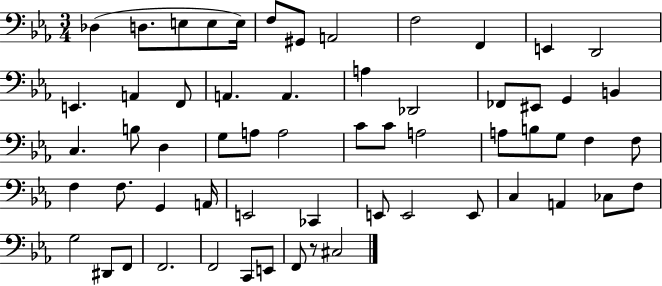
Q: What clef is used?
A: bass